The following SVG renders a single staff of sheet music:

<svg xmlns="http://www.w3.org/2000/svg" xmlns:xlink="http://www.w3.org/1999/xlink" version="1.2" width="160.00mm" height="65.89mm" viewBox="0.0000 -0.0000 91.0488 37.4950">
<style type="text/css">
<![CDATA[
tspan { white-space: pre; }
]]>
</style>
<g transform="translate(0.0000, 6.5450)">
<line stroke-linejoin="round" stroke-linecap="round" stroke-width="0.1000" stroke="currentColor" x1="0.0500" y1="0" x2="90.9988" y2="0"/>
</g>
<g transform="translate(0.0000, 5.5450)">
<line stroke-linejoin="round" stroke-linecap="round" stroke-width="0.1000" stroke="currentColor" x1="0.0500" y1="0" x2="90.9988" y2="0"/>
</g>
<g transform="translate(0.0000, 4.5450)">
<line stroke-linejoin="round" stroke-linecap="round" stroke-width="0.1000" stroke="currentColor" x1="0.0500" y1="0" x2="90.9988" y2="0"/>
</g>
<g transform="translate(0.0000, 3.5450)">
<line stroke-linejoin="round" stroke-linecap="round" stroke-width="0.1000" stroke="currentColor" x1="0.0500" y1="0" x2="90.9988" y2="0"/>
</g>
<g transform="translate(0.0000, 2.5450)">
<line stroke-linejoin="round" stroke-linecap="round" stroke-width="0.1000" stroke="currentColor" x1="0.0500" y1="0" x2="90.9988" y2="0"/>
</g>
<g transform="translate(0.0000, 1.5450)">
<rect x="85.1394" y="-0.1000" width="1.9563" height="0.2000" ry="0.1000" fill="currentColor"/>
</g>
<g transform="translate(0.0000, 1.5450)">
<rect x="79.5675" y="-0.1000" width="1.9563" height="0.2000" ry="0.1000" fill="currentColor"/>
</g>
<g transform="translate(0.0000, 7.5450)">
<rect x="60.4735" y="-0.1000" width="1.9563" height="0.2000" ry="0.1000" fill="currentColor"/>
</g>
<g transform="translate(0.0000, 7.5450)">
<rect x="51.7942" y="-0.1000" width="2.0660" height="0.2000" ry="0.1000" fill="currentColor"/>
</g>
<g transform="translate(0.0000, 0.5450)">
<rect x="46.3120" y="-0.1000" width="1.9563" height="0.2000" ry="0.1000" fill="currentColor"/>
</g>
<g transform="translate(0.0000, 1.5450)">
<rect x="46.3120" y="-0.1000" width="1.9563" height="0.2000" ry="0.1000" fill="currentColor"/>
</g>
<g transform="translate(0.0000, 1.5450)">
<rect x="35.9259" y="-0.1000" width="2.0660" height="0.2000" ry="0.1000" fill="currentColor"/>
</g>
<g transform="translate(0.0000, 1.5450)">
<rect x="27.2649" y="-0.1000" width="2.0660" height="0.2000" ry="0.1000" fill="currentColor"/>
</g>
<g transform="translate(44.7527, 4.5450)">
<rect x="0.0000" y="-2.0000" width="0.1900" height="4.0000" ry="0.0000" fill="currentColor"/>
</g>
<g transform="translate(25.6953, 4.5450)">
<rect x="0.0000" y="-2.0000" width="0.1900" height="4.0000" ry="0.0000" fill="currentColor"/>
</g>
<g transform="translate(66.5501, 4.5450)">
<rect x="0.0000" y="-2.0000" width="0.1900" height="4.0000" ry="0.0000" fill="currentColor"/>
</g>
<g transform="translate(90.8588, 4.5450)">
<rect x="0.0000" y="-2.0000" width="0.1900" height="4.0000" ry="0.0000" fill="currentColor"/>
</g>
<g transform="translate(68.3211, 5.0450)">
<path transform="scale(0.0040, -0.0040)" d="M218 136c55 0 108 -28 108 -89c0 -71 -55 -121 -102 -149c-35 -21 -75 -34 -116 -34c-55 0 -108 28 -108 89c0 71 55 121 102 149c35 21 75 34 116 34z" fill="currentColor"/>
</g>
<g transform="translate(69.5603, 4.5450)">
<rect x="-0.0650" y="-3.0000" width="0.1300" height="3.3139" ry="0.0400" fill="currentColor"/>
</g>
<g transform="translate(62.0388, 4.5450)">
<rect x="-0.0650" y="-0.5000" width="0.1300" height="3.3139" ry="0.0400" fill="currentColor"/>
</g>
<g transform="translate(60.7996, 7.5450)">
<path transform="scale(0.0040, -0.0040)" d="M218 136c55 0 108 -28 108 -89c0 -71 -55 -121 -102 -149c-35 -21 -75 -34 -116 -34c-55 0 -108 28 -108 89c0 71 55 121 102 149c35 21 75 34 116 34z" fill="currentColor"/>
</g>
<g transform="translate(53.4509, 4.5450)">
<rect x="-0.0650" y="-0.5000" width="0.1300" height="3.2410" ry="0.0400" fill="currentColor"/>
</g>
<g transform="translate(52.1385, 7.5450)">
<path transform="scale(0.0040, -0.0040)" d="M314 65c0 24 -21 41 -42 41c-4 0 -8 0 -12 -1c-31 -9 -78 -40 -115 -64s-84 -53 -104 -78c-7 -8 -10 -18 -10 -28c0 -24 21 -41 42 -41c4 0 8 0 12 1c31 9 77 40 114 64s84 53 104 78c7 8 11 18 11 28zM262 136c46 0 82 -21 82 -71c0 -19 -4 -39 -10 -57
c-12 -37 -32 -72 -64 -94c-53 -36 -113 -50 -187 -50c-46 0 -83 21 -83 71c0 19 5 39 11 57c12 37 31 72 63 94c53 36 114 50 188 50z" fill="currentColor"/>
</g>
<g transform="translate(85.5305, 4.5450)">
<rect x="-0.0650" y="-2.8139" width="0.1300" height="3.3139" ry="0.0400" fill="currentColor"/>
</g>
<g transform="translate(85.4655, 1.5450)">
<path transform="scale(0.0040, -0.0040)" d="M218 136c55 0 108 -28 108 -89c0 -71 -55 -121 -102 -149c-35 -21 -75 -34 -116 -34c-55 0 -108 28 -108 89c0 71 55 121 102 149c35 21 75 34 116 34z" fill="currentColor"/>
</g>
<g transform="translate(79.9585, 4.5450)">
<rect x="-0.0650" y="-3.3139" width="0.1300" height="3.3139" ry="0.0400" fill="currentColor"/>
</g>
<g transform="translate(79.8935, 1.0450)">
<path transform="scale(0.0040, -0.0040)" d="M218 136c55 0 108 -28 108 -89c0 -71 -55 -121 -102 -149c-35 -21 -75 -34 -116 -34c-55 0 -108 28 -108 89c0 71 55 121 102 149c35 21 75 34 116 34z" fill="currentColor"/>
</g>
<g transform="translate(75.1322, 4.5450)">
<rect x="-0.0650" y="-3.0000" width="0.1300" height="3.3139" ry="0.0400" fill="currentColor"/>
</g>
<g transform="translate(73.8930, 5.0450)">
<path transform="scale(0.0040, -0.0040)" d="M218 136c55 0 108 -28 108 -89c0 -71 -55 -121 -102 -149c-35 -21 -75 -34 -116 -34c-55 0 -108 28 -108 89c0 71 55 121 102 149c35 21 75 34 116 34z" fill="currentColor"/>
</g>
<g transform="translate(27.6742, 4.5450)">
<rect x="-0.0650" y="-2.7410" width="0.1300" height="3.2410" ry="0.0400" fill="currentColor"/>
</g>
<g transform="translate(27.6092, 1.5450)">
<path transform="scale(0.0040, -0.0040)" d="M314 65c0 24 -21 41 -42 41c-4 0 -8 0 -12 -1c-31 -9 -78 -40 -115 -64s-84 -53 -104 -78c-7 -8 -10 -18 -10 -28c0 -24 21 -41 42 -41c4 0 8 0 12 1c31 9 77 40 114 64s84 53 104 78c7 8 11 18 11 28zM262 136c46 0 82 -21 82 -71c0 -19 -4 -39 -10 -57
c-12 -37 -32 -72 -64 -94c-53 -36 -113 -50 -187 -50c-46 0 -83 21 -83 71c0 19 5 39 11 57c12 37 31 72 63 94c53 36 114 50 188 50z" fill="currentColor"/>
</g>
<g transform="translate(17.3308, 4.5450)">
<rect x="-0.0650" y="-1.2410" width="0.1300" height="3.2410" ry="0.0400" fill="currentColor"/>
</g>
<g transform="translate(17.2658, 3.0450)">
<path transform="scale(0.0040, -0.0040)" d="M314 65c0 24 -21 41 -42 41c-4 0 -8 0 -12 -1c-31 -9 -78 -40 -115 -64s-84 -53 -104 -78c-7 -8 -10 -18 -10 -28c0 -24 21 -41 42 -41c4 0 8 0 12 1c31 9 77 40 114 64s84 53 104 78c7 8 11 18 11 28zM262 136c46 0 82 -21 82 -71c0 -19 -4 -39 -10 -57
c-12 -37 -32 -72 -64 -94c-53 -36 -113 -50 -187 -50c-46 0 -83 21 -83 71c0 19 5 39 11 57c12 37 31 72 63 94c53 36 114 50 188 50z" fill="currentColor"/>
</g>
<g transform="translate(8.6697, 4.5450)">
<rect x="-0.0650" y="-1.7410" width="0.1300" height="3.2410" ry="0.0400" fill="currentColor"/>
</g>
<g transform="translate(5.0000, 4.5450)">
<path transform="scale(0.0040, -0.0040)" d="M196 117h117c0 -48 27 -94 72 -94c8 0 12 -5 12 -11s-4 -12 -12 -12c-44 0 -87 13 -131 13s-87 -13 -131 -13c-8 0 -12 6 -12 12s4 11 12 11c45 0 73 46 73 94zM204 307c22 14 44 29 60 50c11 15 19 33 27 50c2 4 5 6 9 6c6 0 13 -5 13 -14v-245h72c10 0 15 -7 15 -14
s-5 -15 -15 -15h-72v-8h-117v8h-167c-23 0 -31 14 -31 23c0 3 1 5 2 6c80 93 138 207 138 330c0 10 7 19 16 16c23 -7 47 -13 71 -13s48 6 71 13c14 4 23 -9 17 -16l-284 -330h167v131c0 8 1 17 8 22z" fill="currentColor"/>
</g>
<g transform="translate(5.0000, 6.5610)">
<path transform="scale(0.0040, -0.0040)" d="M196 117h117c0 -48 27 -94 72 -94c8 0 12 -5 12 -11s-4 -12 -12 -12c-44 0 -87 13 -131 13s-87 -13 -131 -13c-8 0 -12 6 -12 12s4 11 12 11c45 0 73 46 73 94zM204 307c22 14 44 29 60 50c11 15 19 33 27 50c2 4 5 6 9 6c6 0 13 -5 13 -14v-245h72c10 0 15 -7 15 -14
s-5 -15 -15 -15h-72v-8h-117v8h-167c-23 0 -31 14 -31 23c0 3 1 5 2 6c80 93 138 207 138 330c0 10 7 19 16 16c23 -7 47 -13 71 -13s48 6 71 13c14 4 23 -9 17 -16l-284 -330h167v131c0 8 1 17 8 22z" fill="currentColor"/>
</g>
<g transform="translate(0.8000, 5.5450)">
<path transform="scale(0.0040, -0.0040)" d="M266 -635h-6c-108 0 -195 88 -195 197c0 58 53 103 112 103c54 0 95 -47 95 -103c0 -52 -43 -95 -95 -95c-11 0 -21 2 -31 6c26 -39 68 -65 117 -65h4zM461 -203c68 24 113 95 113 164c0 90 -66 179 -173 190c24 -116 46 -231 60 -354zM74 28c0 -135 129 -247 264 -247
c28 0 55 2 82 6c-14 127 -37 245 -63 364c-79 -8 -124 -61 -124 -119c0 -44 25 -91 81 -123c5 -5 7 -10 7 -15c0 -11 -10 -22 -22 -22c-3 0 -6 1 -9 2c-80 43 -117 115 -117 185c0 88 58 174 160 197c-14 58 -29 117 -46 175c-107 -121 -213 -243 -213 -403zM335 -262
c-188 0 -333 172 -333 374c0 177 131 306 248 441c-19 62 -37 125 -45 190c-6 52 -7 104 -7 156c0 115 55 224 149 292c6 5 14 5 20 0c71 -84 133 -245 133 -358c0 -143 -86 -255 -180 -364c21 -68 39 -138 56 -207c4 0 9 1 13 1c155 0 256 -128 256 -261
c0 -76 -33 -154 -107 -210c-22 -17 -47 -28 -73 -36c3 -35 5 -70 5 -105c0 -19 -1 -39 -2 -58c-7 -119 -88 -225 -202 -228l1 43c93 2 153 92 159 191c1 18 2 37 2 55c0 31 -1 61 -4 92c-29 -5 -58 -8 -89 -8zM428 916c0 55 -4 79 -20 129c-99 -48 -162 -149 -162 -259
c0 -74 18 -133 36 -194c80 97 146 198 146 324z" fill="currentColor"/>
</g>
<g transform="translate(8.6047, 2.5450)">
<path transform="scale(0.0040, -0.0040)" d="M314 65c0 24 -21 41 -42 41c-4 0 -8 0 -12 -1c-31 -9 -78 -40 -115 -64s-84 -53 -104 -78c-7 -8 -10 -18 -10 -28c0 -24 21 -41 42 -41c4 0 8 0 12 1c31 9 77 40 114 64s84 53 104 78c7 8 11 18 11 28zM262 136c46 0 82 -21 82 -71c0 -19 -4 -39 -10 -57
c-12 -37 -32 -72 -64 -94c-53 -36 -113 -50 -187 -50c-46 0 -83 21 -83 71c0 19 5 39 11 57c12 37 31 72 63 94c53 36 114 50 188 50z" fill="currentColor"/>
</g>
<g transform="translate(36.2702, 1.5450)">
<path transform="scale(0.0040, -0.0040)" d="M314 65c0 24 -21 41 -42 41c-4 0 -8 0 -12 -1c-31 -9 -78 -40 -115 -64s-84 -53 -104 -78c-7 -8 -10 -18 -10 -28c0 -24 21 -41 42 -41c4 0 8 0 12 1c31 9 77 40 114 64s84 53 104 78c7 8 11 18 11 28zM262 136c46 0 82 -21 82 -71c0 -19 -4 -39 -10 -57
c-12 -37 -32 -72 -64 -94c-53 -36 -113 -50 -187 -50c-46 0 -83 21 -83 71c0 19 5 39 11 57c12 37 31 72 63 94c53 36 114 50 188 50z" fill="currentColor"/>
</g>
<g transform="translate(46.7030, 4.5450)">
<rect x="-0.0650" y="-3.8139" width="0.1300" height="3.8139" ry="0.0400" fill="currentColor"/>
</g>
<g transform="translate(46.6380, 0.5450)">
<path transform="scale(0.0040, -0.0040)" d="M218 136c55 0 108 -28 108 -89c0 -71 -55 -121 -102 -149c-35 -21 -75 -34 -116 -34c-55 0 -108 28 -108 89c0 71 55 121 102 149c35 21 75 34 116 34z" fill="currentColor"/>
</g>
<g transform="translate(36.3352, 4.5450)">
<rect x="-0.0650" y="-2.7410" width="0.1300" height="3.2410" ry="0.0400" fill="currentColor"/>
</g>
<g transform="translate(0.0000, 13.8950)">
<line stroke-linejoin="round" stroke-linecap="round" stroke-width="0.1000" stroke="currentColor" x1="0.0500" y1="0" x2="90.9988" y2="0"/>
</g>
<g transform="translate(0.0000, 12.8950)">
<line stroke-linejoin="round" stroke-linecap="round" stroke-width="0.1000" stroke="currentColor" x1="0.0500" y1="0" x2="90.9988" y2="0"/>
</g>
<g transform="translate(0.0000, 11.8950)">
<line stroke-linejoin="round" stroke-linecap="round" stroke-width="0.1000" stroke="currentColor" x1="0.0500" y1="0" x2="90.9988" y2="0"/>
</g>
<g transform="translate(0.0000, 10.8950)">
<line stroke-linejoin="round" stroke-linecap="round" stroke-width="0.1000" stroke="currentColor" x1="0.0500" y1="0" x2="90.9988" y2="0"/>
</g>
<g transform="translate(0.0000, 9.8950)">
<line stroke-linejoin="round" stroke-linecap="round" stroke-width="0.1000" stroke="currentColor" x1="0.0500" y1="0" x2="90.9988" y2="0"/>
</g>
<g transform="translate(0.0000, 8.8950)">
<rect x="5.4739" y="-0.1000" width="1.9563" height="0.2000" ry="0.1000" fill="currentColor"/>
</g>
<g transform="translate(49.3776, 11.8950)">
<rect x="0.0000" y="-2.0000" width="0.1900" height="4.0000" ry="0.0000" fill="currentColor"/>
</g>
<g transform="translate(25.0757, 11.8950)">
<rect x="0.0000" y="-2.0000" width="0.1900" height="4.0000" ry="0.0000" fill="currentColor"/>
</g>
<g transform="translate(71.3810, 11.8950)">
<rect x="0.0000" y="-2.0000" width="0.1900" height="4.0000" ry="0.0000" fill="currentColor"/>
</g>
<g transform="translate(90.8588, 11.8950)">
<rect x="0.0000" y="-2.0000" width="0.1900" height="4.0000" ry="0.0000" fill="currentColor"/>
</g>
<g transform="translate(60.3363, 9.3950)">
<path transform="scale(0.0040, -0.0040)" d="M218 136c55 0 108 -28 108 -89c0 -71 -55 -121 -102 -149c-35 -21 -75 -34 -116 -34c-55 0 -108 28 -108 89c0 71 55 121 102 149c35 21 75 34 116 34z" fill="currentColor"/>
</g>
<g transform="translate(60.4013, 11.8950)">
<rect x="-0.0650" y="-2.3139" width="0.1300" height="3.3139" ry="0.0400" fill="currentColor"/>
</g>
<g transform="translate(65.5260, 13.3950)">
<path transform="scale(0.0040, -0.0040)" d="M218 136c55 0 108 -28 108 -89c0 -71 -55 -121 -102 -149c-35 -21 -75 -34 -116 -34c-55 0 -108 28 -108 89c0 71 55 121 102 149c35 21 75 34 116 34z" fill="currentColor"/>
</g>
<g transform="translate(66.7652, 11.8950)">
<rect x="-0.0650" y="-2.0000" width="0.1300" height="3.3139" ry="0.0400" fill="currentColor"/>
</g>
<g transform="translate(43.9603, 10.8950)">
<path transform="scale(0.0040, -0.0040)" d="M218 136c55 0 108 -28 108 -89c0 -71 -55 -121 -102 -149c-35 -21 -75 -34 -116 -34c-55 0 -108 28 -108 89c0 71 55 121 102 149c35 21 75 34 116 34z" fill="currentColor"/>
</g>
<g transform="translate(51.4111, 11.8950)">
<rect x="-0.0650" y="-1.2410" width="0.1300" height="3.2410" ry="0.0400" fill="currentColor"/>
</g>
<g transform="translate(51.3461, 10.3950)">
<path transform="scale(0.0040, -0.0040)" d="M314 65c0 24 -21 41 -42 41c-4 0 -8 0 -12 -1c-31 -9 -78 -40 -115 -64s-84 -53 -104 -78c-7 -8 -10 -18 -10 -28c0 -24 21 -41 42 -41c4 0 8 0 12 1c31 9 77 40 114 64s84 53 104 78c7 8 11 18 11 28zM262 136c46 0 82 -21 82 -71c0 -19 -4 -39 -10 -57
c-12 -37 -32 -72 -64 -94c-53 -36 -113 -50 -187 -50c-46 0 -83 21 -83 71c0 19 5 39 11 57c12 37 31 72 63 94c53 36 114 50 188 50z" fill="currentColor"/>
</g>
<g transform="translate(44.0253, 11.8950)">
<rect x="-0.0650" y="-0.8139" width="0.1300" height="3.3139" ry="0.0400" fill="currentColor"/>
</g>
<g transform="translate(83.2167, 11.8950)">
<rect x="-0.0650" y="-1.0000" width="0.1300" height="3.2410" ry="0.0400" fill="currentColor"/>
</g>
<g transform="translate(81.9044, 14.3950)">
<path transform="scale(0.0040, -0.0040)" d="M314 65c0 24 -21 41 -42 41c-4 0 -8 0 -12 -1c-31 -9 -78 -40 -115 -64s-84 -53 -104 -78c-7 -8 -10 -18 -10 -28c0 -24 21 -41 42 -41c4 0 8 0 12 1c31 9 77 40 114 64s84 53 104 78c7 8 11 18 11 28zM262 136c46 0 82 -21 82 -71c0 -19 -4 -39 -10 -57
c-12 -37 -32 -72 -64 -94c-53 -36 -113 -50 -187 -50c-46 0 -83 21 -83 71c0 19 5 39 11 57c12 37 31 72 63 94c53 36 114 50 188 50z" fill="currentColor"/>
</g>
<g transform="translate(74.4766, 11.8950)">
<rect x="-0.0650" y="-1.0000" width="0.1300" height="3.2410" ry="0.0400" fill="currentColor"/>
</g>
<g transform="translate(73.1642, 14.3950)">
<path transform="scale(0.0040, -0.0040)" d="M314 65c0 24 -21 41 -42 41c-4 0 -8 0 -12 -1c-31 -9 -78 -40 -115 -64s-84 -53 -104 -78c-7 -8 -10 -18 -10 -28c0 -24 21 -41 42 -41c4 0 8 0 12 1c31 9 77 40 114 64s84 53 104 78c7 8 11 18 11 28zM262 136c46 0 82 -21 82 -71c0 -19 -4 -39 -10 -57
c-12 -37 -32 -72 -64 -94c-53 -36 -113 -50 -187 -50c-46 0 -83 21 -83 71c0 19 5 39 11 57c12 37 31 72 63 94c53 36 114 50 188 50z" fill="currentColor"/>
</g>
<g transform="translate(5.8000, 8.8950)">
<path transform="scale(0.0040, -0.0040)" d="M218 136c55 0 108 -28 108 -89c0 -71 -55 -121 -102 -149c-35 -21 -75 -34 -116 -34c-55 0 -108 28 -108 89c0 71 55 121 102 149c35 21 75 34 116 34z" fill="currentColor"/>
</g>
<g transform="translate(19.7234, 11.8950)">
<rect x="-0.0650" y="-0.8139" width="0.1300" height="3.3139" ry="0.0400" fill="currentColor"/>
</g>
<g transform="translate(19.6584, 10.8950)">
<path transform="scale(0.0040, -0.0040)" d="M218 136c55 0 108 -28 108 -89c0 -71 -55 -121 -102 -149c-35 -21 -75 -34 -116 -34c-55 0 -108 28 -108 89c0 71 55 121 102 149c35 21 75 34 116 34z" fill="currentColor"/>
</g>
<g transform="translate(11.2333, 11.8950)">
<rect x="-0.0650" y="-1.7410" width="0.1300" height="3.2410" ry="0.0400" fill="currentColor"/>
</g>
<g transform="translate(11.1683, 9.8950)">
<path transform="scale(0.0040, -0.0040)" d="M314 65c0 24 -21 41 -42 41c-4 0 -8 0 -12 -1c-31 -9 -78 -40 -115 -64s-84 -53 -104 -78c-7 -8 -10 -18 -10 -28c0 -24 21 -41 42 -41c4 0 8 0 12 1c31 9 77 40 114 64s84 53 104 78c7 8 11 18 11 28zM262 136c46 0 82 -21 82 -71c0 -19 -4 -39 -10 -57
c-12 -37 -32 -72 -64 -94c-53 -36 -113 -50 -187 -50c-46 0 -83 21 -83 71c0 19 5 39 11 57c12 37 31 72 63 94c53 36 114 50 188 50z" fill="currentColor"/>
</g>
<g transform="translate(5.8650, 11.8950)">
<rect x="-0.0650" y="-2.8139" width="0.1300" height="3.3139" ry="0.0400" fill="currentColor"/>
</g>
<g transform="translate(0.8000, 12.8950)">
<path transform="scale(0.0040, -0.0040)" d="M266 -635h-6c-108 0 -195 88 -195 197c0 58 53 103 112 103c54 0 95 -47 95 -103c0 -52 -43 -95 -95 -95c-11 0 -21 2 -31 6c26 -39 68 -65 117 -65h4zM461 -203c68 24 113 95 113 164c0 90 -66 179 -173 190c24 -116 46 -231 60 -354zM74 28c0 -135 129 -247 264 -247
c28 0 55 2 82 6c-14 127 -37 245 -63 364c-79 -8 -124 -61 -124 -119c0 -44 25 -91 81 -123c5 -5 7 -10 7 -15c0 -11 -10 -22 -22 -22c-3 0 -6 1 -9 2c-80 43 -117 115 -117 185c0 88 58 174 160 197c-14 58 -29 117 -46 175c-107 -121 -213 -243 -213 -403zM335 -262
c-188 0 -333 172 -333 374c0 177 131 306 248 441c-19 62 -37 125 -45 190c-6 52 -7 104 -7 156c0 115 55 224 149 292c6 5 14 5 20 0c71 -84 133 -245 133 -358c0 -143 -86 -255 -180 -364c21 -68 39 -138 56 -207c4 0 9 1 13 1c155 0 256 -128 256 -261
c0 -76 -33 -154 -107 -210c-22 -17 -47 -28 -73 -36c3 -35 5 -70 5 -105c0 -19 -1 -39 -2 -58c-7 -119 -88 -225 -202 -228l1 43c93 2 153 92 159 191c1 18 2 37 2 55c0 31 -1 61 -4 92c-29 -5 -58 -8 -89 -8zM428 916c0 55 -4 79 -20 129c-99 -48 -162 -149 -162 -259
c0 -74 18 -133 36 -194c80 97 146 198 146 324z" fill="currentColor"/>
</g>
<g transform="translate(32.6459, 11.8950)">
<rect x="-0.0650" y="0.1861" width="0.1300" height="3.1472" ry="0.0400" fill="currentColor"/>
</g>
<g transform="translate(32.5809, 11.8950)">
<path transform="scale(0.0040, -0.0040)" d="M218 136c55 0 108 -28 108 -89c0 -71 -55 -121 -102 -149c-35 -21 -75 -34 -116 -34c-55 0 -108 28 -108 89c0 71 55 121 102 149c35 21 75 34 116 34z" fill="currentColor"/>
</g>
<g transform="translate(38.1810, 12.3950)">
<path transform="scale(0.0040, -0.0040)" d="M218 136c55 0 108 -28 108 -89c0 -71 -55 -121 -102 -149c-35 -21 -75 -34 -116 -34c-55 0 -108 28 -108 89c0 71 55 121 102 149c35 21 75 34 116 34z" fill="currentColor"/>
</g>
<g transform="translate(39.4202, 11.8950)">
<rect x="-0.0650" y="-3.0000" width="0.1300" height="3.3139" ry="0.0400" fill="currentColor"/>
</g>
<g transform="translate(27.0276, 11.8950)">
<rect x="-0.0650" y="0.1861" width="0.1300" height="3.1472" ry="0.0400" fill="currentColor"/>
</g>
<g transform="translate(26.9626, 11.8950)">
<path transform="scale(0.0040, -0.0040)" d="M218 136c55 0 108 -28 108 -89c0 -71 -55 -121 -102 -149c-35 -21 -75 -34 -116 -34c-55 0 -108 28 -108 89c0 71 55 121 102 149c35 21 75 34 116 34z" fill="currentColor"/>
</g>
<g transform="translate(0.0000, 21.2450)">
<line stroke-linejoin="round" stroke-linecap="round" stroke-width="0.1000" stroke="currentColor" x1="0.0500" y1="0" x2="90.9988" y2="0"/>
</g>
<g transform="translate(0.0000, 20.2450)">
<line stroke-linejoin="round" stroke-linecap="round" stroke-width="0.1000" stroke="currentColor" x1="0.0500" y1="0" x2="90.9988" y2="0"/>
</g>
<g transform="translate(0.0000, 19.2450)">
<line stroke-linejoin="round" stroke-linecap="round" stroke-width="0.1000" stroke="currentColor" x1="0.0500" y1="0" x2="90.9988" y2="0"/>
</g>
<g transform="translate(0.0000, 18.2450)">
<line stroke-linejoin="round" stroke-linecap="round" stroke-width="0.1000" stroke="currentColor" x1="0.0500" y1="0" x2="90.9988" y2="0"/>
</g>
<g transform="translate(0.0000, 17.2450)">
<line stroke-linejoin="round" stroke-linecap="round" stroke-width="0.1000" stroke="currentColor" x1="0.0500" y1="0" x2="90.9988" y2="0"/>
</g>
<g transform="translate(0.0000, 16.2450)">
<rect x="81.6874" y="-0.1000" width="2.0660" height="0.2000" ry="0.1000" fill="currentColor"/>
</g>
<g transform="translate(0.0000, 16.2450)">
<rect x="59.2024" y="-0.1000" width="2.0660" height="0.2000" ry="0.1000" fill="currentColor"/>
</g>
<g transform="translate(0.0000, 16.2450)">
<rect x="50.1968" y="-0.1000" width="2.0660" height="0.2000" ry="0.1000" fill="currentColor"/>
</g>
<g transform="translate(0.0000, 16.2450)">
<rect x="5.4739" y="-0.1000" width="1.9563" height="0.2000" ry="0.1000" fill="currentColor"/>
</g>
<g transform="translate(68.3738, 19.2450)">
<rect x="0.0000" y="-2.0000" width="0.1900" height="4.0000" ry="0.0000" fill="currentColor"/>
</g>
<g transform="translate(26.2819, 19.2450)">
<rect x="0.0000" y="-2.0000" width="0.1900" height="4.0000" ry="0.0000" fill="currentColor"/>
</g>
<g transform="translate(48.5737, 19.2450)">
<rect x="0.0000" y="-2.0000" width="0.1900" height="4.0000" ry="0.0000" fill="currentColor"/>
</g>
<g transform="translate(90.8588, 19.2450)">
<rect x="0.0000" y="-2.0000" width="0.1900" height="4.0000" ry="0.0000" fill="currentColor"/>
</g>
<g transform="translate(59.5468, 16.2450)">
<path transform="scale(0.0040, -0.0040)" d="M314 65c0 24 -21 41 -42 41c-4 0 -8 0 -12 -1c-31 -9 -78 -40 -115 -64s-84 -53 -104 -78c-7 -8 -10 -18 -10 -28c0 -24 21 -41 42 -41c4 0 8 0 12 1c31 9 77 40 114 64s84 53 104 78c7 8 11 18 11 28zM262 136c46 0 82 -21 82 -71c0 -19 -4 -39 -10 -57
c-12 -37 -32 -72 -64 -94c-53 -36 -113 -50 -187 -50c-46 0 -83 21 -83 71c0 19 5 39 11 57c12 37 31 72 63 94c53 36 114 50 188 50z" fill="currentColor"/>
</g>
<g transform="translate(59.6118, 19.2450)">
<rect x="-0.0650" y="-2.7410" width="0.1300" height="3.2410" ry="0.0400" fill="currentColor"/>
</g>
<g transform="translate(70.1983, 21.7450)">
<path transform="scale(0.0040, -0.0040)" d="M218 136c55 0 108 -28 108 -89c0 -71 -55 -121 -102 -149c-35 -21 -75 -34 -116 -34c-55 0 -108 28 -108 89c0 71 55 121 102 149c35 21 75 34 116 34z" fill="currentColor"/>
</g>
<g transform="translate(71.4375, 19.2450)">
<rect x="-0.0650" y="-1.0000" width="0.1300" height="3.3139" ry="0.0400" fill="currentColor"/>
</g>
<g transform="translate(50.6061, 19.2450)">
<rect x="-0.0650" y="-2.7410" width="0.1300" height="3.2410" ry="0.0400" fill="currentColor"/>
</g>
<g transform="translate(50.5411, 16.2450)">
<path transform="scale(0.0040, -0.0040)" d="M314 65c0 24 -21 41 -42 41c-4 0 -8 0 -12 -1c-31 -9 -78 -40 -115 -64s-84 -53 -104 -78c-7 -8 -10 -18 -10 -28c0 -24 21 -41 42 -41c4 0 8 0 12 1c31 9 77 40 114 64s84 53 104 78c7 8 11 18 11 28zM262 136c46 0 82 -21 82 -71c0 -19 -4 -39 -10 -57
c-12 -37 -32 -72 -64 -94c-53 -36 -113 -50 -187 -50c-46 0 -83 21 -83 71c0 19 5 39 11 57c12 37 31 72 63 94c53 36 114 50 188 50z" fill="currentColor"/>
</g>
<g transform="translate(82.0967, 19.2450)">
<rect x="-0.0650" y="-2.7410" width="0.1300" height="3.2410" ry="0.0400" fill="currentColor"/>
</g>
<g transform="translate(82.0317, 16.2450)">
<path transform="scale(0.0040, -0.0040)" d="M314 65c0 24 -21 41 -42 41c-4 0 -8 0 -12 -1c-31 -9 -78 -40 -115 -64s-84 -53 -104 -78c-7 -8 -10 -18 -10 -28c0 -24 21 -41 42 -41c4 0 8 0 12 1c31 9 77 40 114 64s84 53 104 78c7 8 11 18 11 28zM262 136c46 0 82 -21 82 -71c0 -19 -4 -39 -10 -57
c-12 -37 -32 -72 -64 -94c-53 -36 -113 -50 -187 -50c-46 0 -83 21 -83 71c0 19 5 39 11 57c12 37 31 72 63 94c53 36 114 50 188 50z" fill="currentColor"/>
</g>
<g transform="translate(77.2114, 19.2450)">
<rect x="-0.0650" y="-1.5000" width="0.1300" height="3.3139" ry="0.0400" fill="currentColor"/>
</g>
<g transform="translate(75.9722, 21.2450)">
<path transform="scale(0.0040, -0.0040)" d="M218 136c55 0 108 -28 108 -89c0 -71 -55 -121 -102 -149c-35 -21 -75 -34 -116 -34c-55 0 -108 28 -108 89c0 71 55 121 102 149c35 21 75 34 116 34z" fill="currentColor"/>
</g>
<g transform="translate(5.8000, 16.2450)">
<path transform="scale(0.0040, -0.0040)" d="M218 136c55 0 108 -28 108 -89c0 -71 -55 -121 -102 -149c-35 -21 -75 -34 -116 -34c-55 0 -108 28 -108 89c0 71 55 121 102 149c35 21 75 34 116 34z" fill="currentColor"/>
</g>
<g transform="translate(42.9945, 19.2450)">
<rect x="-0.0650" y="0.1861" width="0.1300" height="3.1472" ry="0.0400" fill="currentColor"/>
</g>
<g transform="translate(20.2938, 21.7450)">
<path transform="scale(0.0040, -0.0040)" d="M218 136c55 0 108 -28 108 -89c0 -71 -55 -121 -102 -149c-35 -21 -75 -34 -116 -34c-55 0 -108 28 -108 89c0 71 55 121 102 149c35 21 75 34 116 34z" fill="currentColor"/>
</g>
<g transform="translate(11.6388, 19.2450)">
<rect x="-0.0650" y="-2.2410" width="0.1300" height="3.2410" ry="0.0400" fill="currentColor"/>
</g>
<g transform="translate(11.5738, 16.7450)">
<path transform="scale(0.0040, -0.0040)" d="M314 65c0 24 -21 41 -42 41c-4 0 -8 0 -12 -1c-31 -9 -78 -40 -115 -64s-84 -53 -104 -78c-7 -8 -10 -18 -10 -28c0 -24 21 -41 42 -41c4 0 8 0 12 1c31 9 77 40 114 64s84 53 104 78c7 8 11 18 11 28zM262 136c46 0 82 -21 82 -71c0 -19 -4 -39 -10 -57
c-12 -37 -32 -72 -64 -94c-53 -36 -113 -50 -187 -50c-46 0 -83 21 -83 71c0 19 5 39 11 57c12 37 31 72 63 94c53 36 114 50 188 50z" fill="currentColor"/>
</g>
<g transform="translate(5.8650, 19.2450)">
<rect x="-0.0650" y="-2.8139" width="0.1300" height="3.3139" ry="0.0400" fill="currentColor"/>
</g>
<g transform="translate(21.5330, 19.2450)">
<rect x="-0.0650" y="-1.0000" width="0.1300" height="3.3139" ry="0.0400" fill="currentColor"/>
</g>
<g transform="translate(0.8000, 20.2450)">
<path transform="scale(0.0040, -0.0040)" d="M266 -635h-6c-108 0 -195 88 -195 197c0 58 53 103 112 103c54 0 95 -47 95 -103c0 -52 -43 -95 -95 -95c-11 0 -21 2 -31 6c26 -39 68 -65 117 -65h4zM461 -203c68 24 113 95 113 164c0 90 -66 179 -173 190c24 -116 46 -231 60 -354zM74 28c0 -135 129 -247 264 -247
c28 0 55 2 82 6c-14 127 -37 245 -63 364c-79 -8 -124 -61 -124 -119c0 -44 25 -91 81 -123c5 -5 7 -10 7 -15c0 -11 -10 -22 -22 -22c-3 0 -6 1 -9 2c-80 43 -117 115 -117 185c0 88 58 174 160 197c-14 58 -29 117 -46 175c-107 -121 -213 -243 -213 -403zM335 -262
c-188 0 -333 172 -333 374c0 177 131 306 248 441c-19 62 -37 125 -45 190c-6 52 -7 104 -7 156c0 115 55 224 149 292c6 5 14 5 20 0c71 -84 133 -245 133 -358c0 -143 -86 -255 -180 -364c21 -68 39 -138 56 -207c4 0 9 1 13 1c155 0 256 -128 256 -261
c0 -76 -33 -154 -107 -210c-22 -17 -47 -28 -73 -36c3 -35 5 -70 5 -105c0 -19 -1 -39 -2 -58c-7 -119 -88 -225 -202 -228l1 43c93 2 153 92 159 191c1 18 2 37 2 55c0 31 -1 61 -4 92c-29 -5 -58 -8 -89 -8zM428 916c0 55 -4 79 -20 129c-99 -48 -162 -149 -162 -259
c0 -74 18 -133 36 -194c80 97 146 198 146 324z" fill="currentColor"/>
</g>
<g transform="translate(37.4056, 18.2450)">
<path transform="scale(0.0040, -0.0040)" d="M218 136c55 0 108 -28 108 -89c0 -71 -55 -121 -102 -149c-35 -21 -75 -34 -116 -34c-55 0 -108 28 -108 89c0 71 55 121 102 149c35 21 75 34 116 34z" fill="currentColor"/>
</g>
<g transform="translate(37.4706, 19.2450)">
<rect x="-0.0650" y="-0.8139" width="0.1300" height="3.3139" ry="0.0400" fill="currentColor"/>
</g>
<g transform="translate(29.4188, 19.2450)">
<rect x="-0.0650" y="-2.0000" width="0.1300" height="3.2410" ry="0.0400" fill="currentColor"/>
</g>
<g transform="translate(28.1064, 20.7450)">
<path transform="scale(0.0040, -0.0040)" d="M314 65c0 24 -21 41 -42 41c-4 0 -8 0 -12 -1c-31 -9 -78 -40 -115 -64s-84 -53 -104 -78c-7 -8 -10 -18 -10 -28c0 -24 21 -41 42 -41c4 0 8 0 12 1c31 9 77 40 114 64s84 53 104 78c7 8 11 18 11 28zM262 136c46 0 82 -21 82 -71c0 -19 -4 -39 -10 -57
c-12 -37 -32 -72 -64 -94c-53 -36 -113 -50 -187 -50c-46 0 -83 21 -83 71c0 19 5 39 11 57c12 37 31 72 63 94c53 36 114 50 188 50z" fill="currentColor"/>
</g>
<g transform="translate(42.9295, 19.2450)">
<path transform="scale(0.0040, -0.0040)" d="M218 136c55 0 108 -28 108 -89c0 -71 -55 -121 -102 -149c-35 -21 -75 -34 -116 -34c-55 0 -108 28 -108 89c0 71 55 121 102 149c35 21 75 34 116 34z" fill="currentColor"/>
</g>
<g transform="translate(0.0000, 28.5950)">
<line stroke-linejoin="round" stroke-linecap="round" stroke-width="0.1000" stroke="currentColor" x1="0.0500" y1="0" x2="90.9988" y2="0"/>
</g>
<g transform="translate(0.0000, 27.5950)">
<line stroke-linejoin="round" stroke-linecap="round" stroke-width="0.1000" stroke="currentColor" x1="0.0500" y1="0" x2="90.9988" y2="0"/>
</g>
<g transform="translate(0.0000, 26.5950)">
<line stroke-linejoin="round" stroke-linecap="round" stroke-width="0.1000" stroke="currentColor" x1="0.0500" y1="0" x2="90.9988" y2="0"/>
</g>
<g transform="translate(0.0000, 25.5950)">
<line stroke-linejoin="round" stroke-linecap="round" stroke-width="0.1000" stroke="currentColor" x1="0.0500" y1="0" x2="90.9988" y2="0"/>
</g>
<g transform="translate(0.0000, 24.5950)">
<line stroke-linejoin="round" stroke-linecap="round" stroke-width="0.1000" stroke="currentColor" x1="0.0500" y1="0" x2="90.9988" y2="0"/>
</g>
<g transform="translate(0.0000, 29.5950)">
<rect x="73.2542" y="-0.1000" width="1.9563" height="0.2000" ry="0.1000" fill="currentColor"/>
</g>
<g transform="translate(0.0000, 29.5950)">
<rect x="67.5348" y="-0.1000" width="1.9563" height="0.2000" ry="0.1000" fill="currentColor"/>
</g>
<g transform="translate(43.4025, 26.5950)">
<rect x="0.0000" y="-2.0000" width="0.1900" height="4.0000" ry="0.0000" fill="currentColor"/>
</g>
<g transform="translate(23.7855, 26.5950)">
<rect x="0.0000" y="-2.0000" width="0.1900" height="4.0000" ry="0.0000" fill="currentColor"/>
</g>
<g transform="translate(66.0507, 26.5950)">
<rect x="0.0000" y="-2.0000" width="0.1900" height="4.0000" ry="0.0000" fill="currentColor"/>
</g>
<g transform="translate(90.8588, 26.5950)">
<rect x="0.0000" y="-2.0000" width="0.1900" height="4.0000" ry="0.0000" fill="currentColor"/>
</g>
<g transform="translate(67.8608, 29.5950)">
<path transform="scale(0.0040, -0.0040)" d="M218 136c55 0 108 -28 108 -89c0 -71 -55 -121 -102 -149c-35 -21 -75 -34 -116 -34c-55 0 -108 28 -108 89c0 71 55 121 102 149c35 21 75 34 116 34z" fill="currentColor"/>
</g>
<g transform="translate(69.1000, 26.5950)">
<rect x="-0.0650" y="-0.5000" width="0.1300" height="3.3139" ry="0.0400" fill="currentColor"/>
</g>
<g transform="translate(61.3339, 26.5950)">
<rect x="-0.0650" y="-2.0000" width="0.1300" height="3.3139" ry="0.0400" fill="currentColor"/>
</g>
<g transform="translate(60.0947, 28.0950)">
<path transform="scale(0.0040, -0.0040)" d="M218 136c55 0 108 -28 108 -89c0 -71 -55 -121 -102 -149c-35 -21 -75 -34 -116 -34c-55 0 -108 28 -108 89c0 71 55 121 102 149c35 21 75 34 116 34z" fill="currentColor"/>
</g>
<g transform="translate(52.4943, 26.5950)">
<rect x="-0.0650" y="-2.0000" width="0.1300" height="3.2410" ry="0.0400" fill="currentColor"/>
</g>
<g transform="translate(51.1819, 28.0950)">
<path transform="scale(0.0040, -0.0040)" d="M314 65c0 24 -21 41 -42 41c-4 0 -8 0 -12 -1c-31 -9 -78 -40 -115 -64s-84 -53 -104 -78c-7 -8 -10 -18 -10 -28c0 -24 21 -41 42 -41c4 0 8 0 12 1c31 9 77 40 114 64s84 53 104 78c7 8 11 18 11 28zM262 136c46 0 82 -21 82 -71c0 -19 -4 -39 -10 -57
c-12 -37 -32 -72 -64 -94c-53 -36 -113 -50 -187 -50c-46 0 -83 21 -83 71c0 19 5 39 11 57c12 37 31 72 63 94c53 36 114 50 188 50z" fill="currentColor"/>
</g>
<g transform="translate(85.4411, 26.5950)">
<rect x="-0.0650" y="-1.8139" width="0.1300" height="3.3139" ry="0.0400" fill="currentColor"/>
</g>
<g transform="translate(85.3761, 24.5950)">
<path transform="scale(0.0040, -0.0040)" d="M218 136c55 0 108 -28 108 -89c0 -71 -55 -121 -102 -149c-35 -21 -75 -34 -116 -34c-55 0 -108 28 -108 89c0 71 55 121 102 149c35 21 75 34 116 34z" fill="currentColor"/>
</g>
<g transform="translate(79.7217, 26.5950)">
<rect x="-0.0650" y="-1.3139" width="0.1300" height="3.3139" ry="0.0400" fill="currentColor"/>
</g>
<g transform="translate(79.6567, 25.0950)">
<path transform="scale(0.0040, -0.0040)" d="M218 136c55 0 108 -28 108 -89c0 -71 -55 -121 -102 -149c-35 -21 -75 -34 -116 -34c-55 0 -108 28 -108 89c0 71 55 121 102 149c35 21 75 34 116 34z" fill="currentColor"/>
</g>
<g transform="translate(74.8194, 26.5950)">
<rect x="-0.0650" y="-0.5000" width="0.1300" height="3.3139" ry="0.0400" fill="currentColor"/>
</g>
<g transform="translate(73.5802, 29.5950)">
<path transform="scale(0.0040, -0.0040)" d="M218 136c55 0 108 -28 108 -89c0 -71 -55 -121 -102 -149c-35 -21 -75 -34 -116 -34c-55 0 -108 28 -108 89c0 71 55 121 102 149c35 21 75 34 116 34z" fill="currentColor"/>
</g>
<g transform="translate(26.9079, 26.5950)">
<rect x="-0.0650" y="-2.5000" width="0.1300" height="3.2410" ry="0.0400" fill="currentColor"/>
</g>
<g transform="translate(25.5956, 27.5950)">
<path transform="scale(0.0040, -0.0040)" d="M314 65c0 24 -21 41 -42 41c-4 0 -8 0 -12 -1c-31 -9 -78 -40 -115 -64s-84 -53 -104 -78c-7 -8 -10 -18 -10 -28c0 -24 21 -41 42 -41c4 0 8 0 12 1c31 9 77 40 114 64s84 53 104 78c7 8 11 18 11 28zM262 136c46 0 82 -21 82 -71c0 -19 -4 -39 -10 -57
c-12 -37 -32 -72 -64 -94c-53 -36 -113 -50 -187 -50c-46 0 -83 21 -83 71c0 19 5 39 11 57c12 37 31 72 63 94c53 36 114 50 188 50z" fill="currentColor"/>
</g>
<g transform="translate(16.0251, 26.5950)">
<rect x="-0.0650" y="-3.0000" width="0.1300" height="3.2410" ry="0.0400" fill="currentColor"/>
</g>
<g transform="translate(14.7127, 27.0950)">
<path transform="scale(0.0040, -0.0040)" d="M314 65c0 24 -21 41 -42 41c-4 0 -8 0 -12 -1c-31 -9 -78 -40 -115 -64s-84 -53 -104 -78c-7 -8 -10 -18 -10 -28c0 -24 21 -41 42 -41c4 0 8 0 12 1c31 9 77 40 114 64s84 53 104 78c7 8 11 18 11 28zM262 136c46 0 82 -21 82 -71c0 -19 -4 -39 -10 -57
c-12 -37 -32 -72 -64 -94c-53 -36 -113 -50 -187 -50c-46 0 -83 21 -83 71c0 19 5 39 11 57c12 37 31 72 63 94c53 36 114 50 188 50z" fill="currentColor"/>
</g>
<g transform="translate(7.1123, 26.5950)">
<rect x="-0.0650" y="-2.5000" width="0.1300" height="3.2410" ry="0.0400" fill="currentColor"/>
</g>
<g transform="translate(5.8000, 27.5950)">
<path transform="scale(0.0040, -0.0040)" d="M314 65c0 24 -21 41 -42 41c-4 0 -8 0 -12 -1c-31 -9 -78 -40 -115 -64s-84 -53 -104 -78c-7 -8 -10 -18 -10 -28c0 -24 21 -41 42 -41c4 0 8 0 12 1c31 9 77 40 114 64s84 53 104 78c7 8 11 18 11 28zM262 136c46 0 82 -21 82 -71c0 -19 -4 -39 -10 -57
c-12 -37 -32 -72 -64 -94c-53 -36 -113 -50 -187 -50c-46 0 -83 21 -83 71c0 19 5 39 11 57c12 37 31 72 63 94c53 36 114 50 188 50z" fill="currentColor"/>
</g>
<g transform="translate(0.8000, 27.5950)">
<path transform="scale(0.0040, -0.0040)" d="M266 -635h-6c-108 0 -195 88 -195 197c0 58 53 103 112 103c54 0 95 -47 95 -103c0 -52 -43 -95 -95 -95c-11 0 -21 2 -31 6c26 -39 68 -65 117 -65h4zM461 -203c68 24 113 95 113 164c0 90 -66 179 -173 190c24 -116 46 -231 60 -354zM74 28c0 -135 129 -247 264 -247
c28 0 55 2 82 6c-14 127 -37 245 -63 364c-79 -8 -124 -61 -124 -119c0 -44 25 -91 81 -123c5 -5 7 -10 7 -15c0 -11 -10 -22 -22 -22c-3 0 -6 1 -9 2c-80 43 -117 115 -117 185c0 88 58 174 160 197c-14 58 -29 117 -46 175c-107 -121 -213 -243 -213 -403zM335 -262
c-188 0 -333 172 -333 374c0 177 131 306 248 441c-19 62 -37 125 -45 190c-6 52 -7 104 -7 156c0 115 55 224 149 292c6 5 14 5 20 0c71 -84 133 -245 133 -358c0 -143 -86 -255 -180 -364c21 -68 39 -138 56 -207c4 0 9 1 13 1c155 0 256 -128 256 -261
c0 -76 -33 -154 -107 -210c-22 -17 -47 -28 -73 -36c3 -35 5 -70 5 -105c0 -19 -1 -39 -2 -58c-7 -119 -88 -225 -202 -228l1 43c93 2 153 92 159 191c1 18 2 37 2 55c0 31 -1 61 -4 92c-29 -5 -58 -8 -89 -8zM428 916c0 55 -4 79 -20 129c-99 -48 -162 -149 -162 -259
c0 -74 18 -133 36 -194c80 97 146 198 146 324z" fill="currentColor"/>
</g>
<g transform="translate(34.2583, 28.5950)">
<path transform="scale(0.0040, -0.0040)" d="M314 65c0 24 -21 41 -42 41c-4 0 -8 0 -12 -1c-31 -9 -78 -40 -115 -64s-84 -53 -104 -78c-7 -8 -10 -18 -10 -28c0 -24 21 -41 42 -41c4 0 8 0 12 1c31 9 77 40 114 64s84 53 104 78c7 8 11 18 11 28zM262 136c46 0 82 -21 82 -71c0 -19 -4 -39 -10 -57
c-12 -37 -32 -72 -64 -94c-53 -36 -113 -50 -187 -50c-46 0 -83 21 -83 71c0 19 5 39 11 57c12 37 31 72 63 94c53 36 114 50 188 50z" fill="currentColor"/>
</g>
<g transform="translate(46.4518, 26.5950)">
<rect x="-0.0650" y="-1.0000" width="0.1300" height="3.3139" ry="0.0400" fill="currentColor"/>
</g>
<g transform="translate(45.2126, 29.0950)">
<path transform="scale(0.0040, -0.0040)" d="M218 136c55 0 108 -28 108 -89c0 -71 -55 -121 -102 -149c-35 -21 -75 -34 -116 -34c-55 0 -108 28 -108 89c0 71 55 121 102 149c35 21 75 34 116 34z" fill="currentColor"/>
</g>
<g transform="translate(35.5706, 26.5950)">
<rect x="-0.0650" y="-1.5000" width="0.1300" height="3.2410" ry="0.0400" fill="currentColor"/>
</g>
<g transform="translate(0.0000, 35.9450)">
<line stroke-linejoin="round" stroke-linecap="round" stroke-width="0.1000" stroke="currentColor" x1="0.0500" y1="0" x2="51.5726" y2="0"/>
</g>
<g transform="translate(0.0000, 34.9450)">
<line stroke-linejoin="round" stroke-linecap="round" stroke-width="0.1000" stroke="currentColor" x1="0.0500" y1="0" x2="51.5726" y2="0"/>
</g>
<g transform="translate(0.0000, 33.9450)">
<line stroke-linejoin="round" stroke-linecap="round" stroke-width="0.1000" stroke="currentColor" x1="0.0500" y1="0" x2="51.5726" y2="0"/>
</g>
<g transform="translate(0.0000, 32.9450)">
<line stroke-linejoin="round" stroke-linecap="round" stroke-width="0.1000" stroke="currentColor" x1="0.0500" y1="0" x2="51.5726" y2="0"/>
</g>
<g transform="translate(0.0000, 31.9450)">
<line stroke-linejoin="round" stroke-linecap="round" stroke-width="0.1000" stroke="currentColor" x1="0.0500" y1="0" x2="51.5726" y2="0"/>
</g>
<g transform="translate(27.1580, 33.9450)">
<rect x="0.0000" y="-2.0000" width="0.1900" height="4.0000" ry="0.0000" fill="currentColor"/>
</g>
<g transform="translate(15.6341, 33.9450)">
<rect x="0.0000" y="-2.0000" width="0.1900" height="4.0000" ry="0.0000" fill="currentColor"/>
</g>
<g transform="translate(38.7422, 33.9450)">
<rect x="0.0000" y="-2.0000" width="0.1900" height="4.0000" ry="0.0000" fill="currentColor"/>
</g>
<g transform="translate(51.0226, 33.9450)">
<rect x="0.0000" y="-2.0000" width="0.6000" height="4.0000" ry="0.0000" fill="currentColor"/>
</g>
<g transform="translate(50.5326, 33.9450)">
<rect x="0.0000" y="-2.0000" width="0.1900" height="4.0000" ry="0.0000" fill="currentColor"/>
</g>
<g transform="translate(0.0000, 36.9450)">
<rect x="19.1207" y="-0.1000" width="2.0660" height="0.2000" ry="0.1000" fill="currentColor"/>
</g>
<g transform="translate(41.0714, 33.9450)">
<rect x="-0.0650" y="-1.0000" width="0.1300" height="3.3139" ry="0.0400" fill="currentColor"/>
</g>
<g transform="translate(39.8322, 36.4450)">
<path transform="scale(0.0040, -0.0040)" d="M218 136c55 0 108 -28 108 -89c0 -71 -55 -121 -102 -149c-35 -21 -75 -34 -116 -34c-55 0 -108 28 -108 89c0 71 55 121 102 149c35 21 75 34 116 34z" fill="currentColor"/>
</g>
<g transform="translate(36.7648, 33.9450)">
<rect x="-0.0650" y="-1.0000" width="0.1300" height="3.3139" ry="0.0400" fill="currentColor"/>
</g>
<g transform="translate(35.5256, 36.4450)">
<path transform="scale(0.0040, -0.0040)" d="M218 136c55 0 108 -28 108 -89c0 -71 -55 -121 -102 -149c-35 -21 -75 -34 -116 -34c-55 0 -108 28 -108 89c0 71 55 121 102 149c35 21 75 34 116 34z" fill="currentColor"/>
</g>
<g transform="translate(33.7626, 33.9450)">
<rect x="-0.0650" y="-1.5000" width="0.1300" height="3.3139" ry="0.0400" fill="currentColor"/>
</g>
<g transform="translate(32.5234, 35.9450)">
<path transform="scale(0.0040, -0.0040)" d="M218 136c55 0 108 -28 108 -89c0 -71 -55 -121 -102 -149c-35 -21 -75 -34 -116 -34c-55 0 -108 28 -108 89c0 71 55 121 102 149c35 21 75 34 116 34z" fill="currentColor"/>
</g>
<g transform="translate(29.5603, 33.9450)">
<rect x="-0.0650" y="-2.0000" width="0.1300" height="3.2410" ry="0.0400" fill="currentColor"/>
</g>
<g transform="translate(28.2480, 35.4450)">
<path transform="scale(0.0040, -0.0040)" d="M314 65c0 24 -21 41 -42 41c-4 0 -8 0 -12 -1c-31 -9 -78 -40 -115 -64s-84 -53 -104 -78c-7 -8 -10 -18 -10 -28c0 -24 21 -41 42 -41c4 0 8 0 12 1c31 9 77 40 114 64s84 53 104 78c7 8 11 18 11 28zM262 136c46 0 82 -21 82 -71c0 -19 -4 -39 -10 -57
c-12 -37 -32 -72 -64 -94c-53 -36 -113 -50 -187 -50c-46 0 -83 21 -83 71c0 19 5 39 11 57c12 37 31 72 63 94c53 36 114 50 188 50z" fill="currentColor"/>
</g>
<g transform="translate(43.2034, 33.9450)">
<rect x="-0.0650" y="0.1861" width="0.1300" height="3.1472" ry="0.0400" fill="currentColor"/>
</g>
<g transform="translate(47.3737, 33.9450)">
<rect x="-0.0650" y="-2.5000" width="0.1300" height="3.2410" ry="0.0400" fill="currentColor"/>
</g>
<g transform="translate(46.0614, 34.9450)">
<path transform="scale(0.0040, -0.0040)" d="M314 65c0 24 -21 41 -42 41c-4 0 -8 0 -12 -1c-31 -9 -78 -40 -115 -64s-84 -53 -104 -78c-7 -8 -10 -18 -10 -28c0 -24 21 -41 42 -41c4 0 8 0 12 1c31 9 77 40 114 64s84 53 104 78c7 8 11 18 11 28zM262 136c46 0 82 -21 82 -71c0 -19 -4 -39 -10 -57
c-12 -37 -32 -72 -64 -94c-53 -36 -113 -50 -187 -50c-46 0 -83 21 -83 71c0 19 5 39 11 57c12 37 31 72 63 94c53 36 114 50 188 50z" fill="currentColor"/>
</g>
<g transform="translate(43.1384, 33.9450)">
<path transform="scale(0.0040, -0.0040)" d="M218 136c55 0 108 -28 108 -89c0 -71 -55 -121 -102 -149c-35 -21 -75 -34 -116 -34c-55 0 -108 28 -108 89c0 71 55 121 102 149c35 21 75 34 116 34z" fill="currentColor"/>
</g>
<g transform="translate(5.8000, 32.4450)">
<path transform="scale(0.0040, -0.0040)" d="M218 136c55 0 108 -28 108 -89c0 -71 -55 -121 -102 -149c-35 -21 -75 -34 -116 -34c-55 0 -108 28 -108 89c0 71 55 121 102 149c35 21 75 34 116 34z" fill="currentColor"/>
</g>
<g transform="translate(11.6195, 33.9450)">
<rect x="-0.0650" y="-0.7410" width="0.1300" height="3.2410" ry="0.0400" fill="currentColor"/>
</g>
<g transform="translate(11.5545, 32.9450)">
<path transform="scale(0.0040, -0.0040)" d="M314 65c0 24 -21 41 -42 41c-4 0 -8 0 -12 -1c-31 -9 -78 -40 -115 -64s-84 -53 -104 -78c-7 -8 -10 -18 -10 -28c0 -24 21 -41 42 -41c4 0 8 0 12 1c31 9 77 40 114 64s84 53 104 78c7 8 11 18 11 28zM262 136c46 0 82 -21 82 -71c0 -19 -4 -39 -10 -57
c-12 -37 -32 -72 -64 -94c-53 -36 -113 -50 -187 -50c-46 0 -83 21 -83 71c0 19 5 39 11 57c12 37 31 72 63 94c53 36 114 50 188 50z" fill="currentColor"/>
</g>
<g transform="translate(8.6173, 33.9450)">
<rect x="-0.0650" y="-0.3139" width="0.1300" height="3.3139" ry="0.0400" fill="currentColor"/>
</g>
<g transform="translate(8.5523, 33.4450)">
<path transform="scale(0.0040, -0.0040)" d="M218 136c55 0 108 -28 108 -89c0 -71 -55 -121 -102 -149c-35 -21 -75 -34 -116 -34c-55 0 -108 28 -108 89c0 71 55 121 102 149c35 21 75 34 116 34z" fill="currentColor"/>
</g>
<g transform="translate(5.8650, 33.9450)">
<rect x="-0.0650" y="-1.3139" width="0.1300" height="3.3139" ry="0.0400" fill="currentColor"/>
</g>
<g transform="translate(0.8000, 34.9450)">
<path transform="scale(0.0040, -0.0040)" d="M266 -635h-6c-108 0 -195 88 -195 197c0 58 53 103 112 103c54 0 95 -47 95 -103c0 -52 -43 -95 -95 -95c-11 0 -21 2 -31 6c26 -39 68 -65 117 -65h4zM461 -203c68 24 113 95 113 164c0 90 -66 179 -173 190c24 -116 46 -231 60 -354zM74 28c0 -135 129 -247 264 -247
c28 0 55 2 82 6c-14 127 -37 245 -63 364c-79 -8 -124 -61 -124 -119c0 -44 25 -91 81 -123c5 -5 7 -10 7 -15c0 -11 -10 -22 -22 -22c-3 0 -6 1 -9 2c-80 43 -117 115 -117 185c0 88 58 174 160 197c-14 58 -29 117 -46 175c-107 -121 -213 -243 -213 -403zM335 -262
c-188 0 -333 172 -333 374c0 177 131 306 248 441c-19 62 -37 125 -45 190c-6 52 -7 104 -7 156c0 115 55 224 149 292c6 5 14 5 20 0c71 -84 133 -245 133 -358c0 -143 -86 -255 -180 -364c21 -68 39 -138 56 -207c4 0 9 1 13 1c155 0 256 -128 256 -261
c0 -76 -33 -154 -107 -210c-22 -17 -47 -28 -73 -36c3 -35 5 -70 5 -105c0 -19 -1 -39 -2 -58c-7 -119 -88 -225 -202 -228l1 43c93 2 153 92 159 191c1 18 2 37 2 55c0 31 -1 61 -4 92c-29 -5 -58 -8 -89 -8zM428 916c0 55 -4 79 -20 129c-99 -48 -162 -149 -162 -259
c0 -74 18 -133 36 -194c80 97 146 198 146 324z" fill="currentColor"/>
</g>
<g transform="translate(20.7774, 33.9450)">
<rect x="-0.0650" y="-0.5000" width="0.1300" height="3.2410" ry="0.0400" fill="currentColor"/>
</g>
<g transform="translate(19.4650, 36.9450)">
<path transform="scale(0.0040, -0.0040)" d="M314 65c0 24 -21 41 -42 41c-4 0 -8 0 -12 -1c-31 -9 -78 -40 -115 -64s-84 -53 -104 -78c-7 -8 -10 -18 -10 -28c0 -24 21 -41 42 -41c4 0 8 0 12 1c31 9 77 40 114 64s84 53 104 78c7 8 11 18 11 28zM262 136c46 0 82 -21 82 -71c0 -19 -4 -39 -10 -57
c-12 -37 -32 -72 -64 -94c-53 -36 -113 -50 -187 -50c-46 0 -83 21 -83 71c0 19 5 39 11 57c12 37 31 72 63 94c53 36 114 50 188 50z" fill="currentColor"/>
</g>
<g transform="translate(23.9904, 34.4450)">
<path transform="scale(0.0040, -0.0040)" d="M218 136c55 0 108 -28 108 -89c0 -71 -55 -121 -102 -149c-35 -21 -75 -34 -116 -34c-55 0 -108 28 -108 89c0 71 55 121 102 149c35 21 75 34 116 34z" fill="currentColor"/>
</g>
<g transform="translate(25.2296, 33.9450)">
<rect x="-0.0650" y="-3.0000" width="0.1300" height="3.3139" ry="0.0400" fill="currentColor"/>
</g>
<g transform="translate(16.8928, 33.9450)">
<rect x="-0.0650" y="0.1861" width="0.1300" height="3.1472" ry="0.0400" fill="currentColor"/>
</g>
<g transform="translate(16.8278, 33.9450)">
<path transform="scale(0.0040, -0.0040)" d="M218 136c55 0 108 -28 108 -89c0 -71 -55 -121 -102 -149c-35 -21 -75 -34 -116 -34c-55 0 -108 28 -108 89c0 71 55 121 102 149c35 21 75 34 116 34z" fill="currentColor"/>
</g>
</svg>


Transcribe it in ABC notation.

X:1
T:
M:4/4
L:1/8
K:C
f4 e4 | a4 a4 | c'2 C4 C2 | A2 A2 b2 a2 |
a2 f4 d2 | B2 B2 A2 d2 | e4 g2 F2 | D4 D4 |
a2 g4 D2 | F4 d2 B2 | a4 a4 | D2 E2 a4 |
G4 A4 | G4 E4 | D2 F4 F2 | C2 C2 e2 f2 |
e2 c2 d4 | B2 C4 A2 | F4 E2 D2 | D2 B2 G4 |]